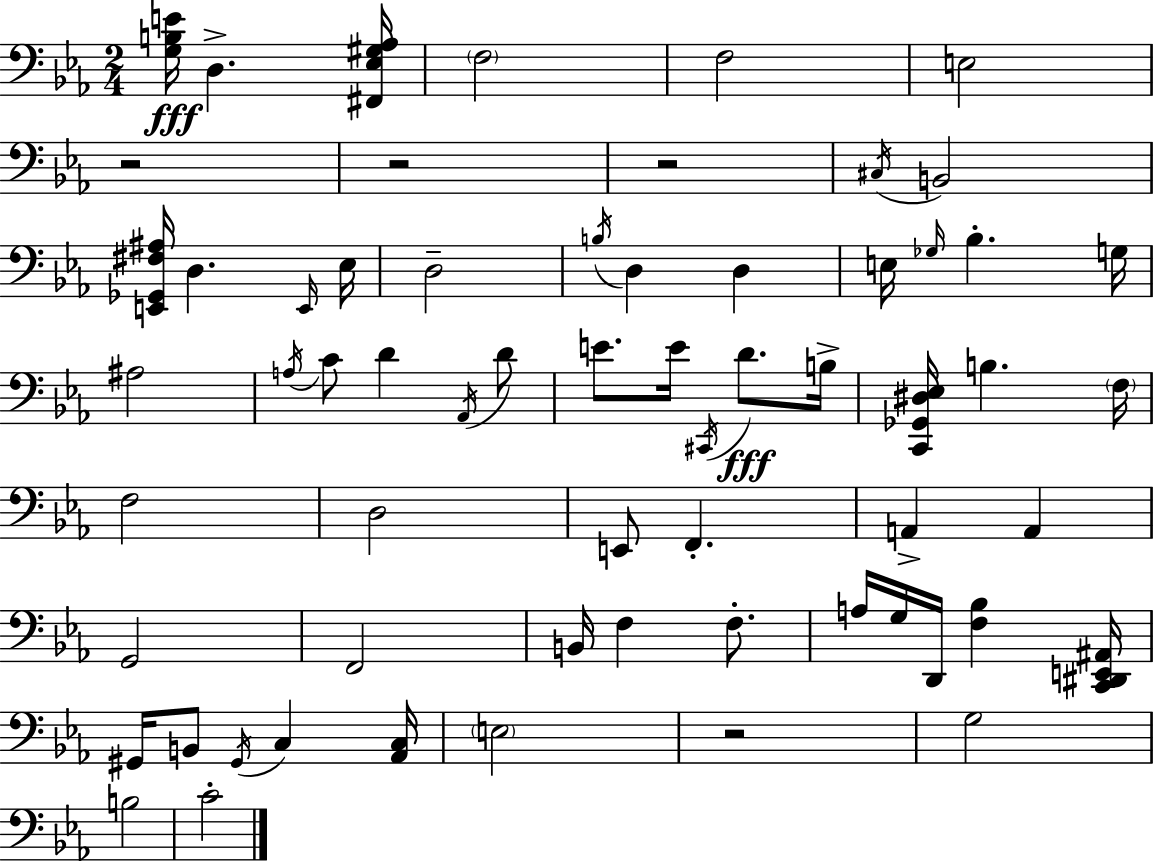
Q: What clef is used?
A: bass